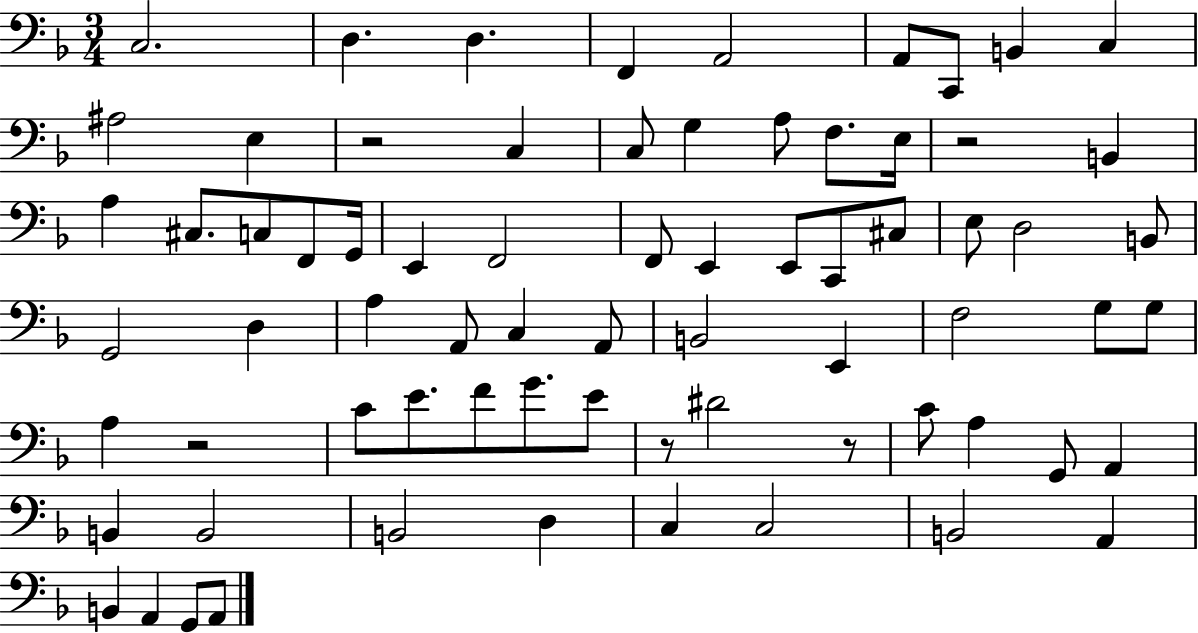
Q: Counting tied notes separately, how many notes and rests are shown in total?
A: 72